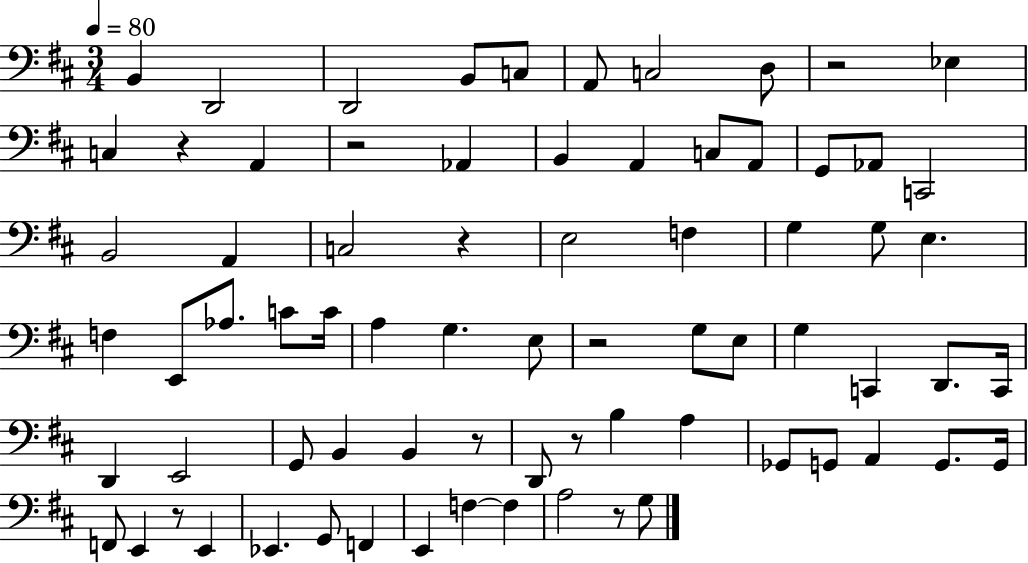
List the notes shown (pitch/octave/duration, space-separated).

B2/q D2/h D2/h B2/e C3/e A2/e C3/h D3/e R/h Eb3/q C3/q R/q A2/q R/h Ab2/q B2/q A2/q C3/e A2/e G2/e Ab2/e C2/h B2/h A2/q C3/h R/q E3/h F3/q G3/q G3/e E3/q. F3/q E2/e Ab3/e. C4/e C4/s A3/q G3/q. E3/e R/h G3/e E3/e G3/q C2/q D2/e. C2/s D2/q E2/h G2/e B2/q B2/q R/e D2/e R/e B3/q A3/q Gb2/e G2/e A2/q G2/e. G2/s F2/e E2/q R/e E2/q Eb2/q. G2/e F2/q E2/q F3/q F3/q A3/h R/e G3/e